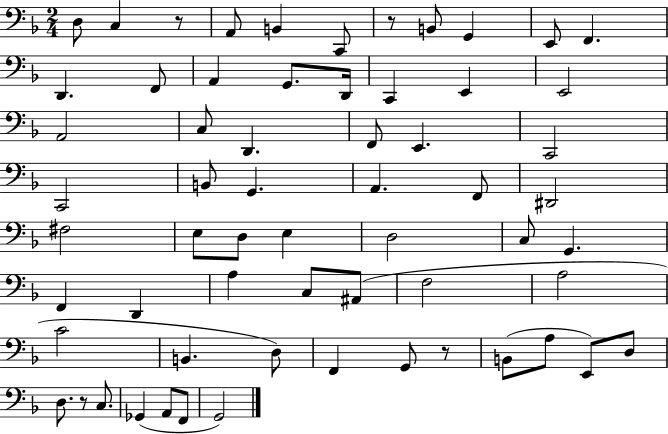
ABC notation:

X:1
T:
M:2/4
L:1/8
K:F clef=bass
D, C,2 z | A,, =B,,2 C,, | z =B,, G,,2 | E,, F,,3 |
D,,3 F,, | A,,2 G,,3/2 D,,/2 | C,,2 E,,2 | E,,4 |
A,,4 | C, D,,3 | F,, E,,3 | C,,4 |
C,,4 | =B,, G,,3 | A,,3 F,, | ^D,,4 |
^F,4 | E, D, E,2 | D,4 | C, G,,3 |
F,,2 D,,2 | A,2 C, (^A,, | F,4 | A,4 |
C4 | =B,,3 D,) | F,,2 G,, z | (=B,, A, E,,) D, |
D,3/2 z C,3/2 | (_G,,2 A,, F,, | G,,4) |]